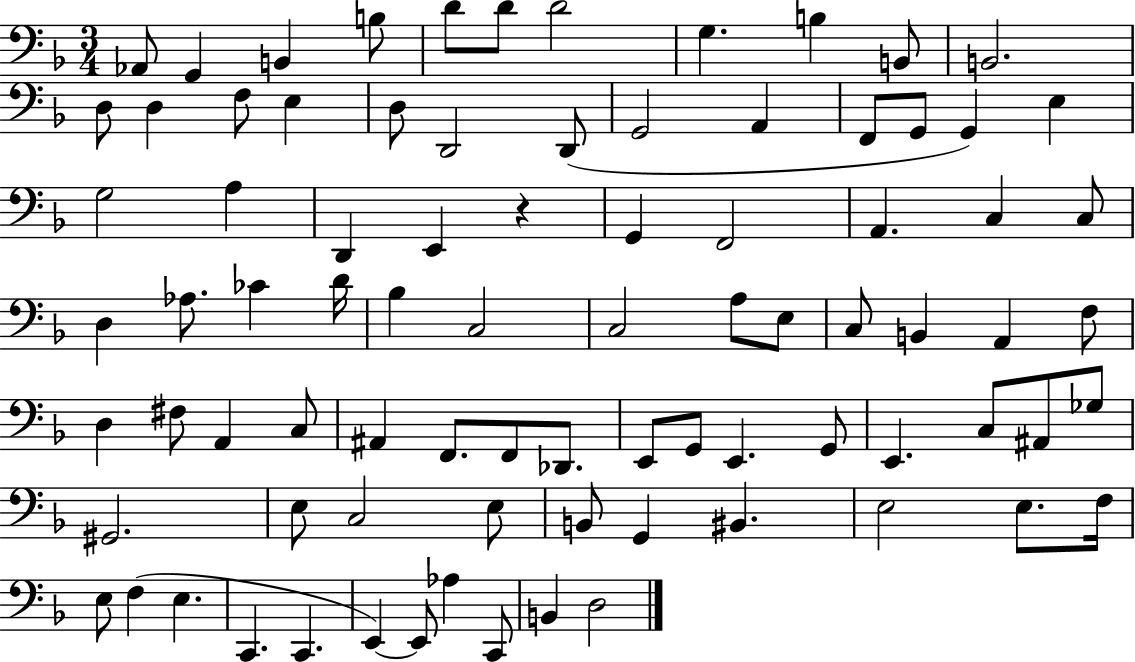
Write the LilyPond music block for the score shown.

{
  \clef bass
  \numericTimeSignature
  \time 3/4
  \key f \major
  aes,8 g,4 b,4 b8 | d'8 d'8 d'2 | g4. b4 b,8 | b,2. | \break d8 d4 f8 e4 | d8 d,2 d,8( | g,2 a,4 | f,8 g,8 g,4) e4 | \break g2 a4 | d,4 e,4 r4 | g,4 f,2 | a,4. c4 c8 | \break d4 aes8. ces'4 d'16 | bes4 c2 | c2 a8 e8 | c8 b,4 a,4 f8 | \break d4 fis8 a,4 c8 | ais,4 f,8. f,8 des,8. | e,8 g,8 e,4. g,8 | e,4. c8 ais,8 ges8 | \break gis,2. | e8 c2 e8 | b,8 g,4 bis,4. | e2 e8. f16 | \break e8 f4( e4. | c,4. c,4. | e,4~) e,8 aes4 c,8 | b,4 d2 | \break \bar "|."
}